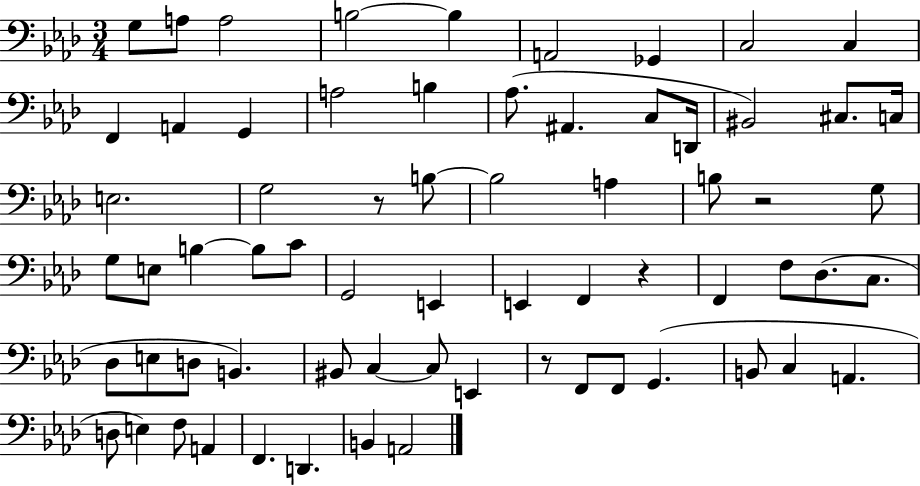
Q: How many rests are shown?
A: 4